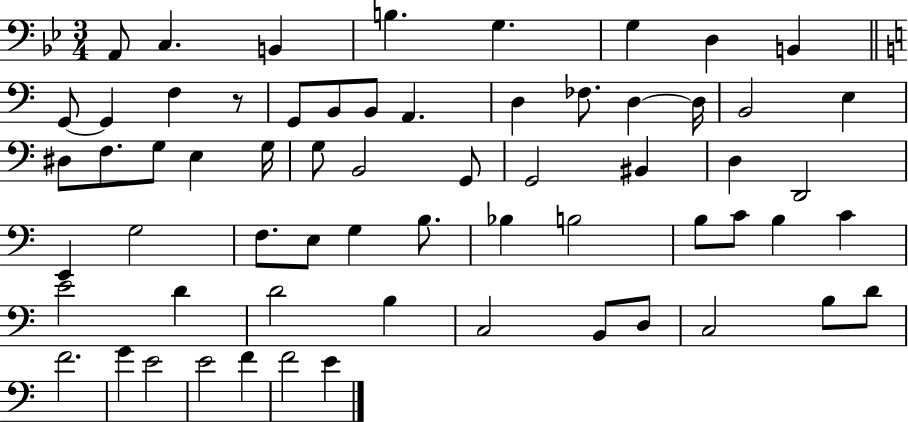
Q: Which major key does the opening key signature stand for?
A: Bb major